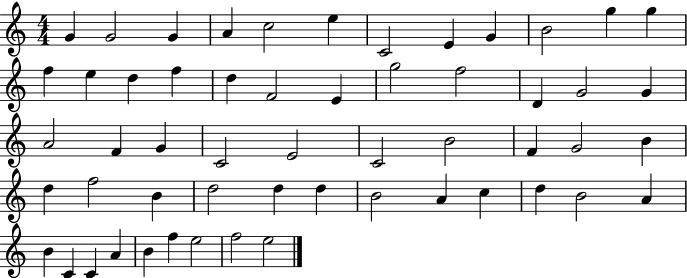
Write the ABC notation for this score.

X:1
T:
M:4/4
L:1/8
K:C
G2 G4 G2 | A2 c4 e2 | C4 E2 G2 | B4 g2 g2 |
f2 e2 d2 f2 | d2 F4 E2 | g4 f4 | D2 G4 G2 |
A4 F2 G2 | C4 E4 | C4 B4 | F2 G4 B2 |
d2 f4 B2 | d4 d2 d2 | B4 A2 c2 | d2 B4 A2 |
B2 C2 C2 A2 | B2 f2 e4 | f4 e4 |]